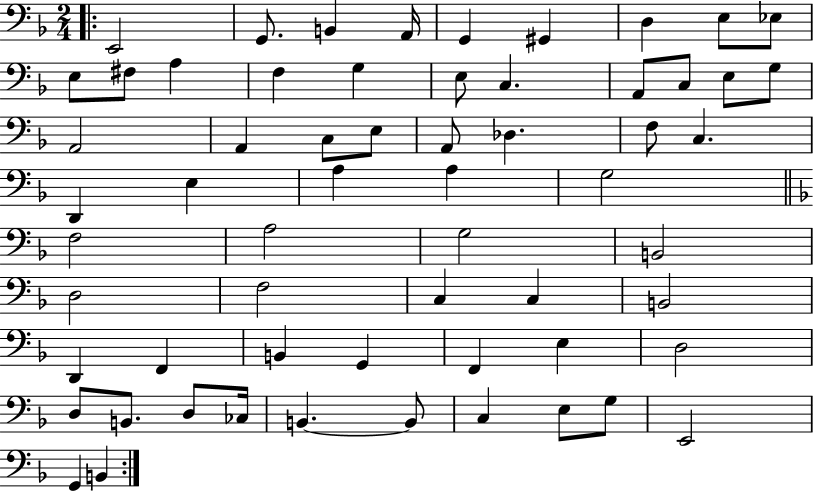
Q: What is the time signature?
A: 2/4